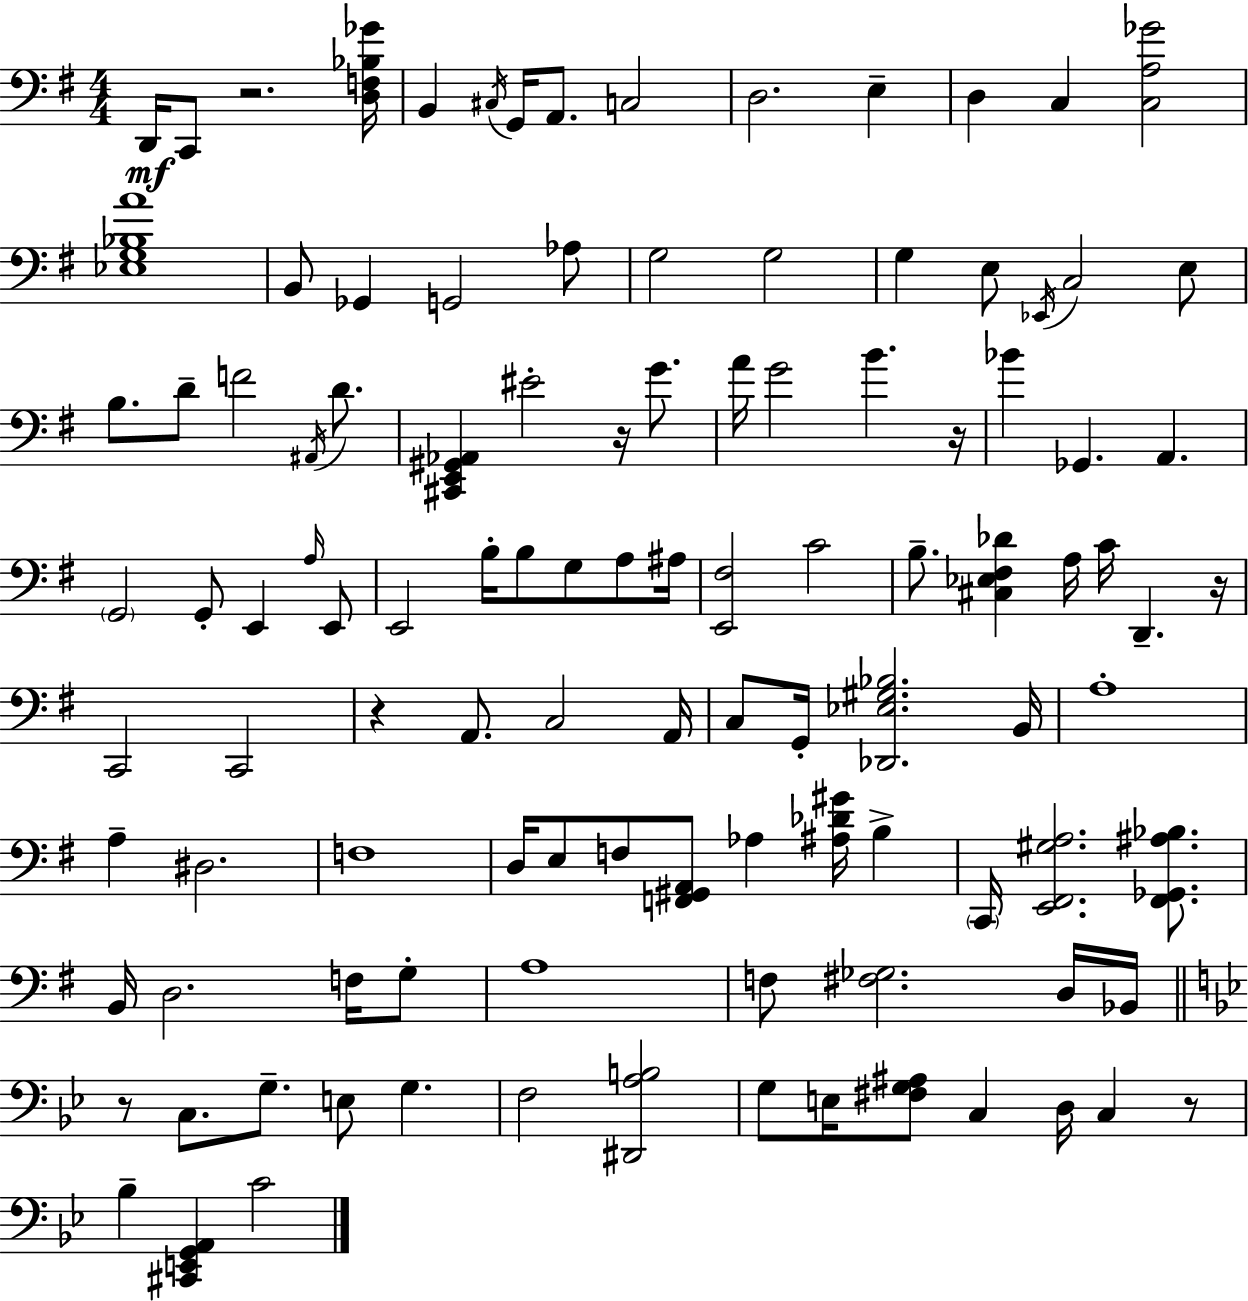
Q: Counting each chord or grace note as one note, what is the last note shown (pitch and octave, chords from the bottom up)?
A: C4